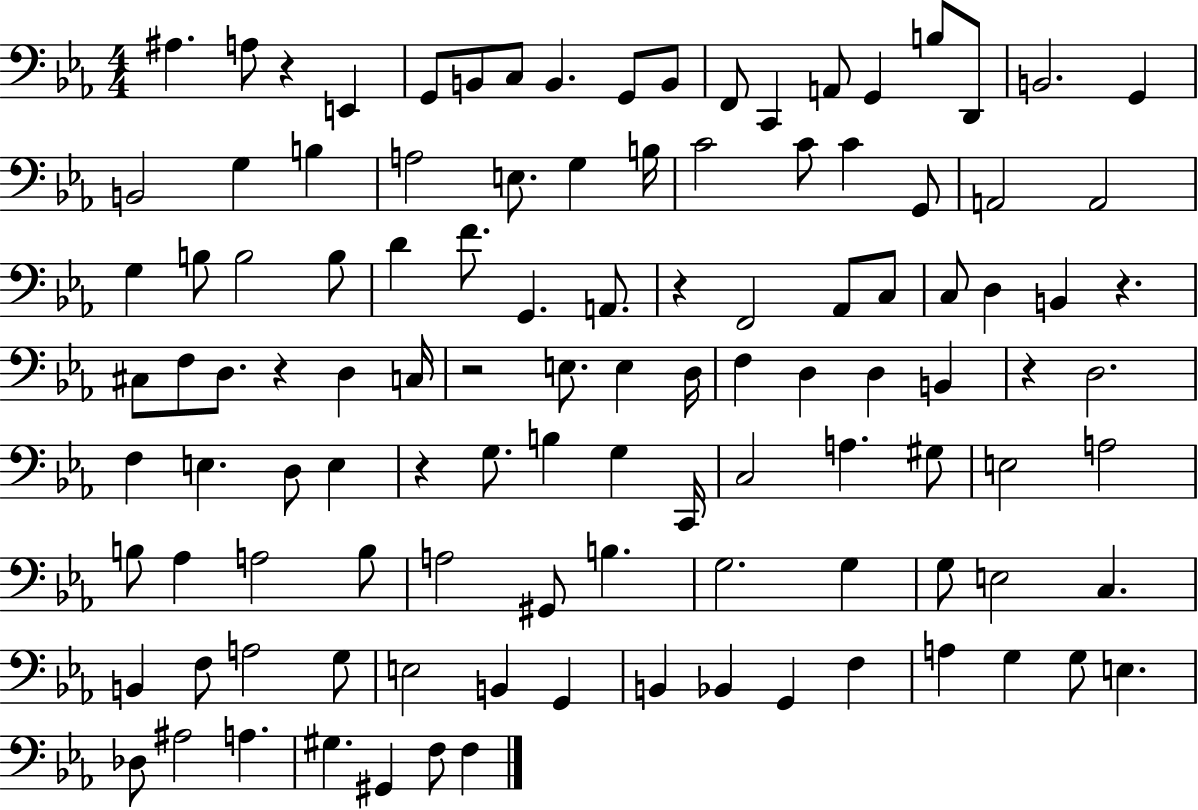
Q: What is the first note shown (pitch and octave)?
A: A#3